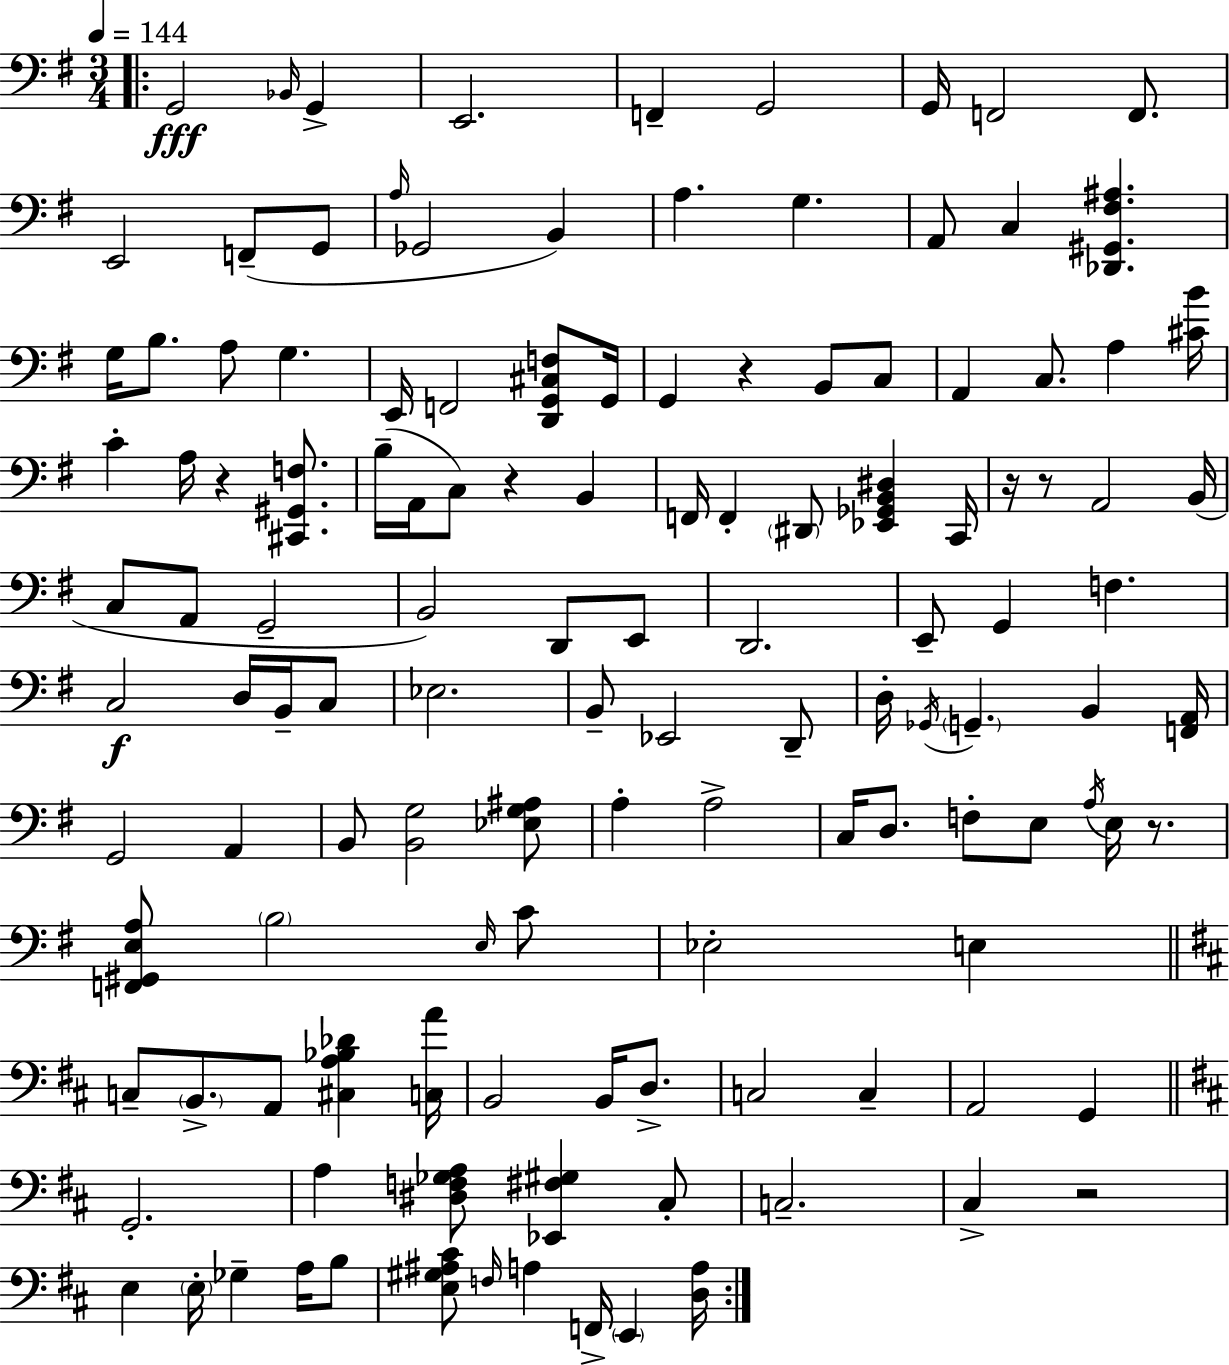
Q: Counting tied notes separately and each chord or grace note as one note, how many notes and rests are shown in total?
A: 128